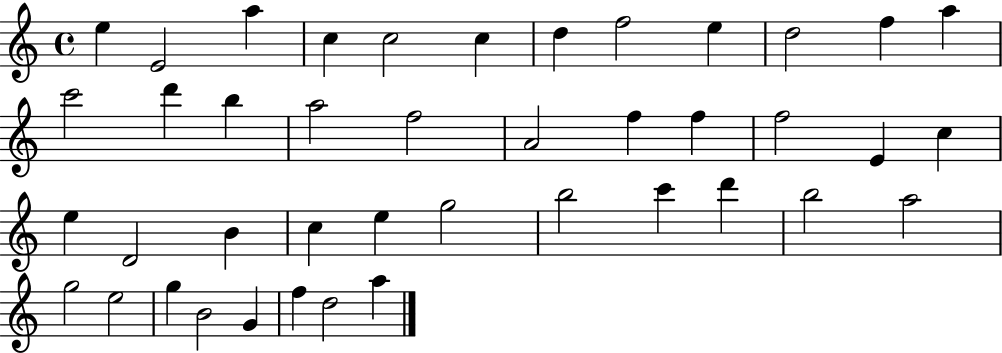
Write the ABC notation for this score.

X:1
T:
M:C
L:1/8
K:C
e2 E4 a2 | c2 c4 c2 | d2 f4 e2 | d4 f2 a2 |
c'4 d'2 b2 | a4 f4 | A4 f2 f2 | f4 E2 c2 |
e2 D4 B2 | c2 e2 g4 | b4 c'2 d'2 | b4 a4 |
g4 e4 | g2 B4 G2 | f2 d4 a2 |]